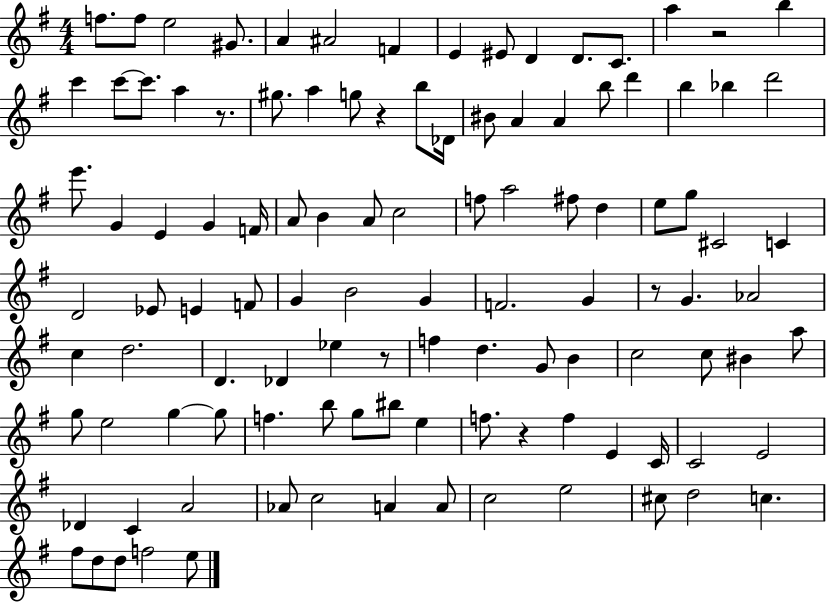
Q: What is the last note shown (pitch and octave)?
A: E5